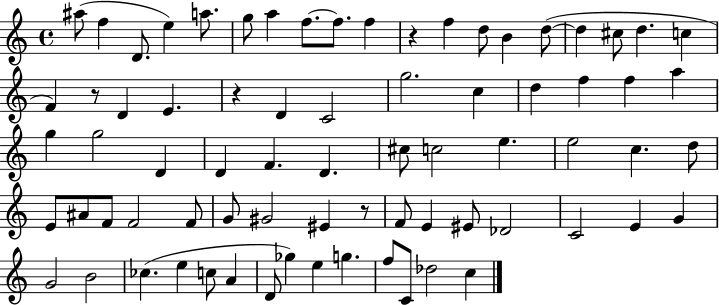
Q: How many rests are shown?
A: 4